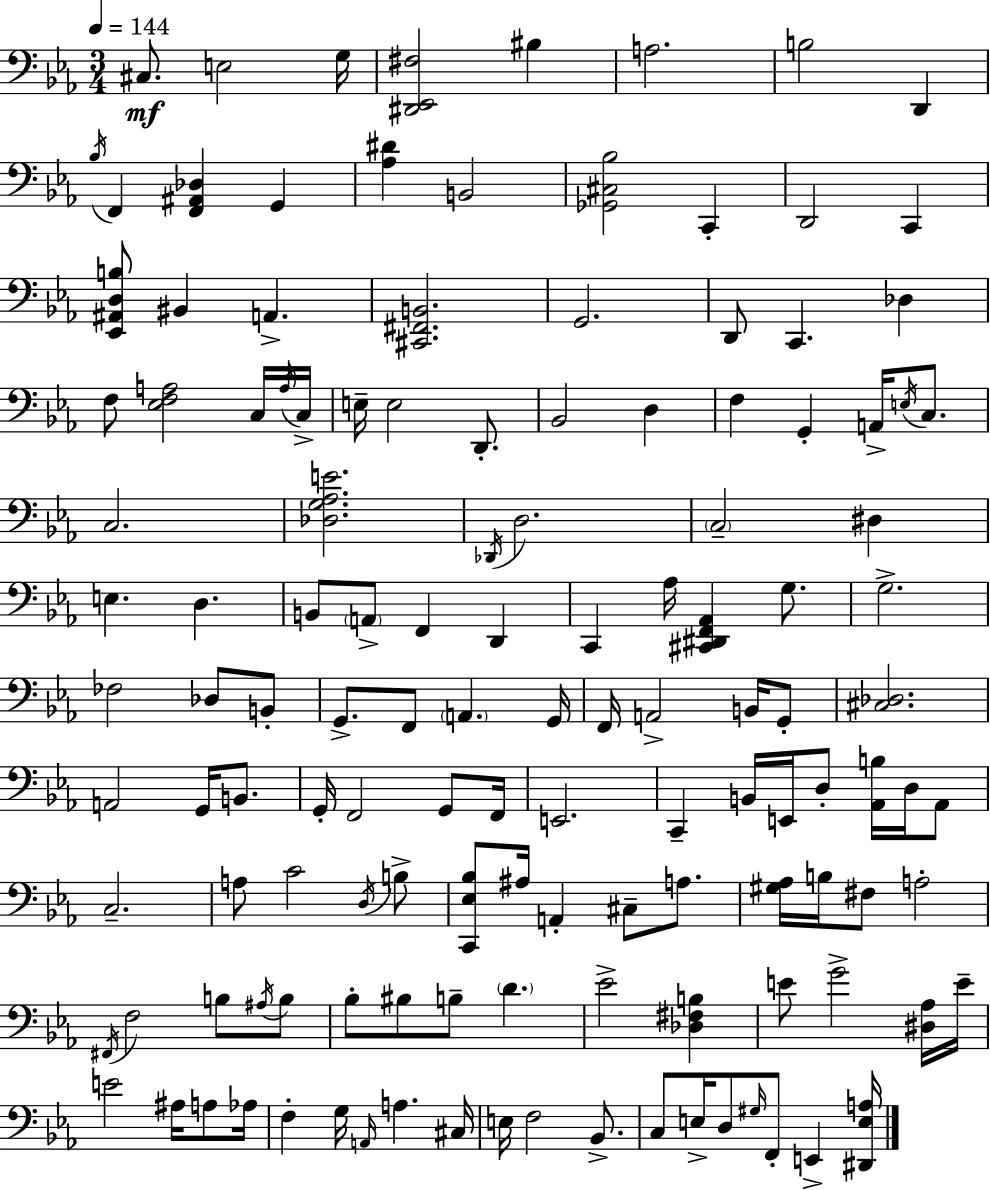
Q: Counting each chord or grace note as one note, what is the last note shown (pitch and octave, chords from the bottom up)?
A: [D#2,E3,A3]